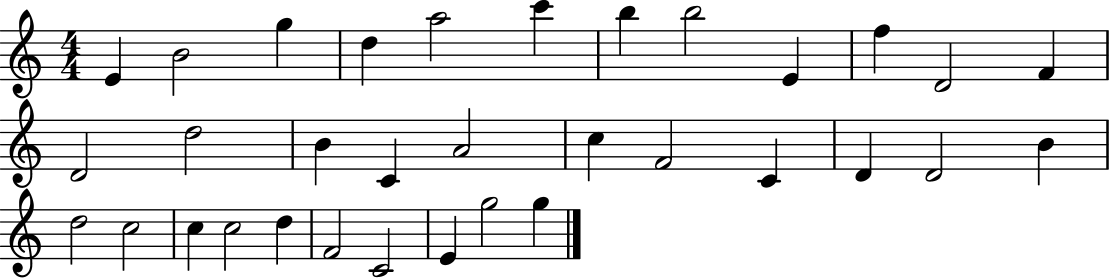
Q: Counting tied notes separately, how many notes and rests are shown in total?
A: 33